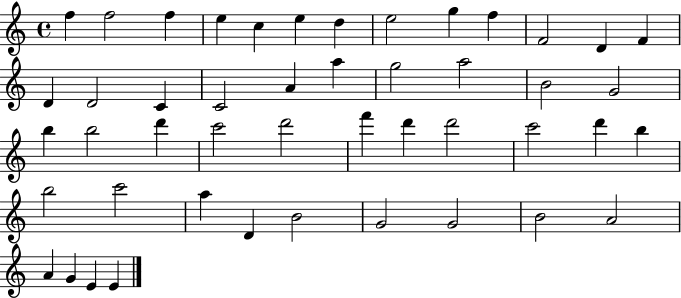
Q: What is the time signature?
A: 4/4